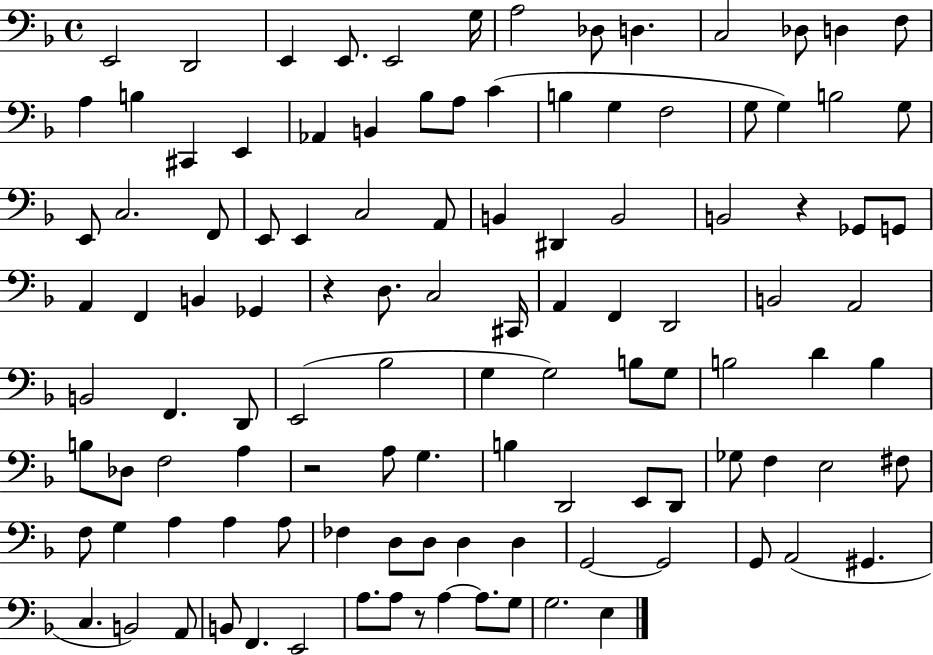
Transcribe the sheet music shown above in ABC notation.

X:1
T:
M:C
L:1/8
K:F clef=bass
E,,4 D,,4 | E,,2 E,,3/2 E,,4 G,/2 | A,4 _D, =D,3 | C,4 _D, =D,2 F, |
A,2 =B,2 ^C,,2 E,,2 | _A,,2 =B,,2 _B, =A, (C2 | =B,2 G,2 F,4 | G, G,2) =B,4 G, |
E,, C,6 F,, | E,, E,,2 C,4 A,, | =B,,2 ^D,,2 =B,,4 | =B,,4 z2 _G,, =G,, |
A,,2 F,,2 =B,,2 _G,,2 | z2 D,3/2 C,4 ^C,,/2 | A,,2 F,,2 D,,4 | =B,,4 A,,4 |
=B,,4 F,,3 D,, | (E,,4 B,4 | G,2 G,4) =B, G, | =B,4 D2 =B,2 |
=B, _D, F,4 A,2 | z4 A, G,3 | =B,2 D,,4 E,, D,, | _G, F,2 E,4 ^F, |
F, G,2 A,2 A,2 A, | _F,2 D, D, D,2 D,2 | G,,4- G,,4 | G,, (A,,4 ^G,,3 |
C,3 =B,,4) A,, | =B,, F,,3 E,,4 | A,3/2 A, z A,2- A,3/2 G, | G,6 E,2 |]